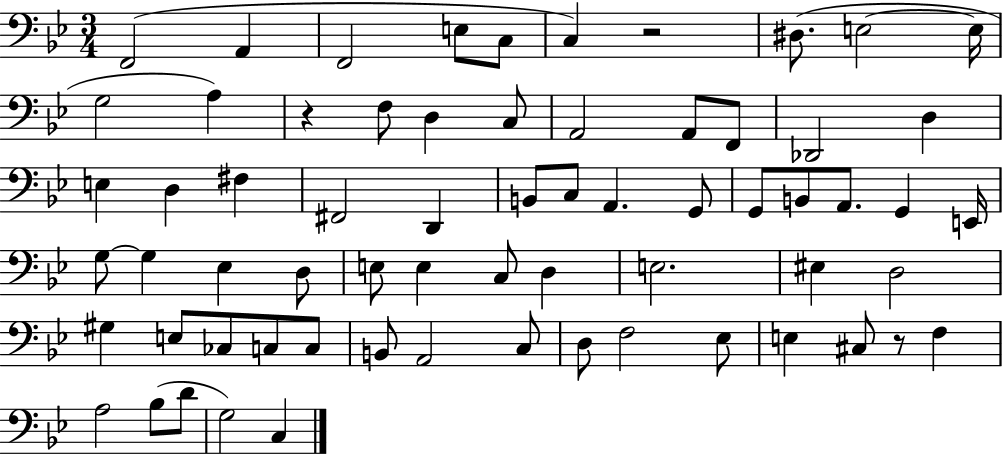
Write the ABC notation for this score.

X:1
T:
M:3/4
L:1/8
K:Bb clef=bass
(F,,4 A,,2 | F,,4 =E, C, | C,2) z4 | (^D,3/2 =E,4- =E,/2 |
G,4 A,2) | z2 F, D,2 C, | A,,4 A,, F,, | _D,,4 =D,2 |
=E,2 D,2 ^F,2 | ^F,,4 D,,2 | =B,, C, A,,3 G,, | G,, =B,, A,,3/2 G,,2 =E,,/2 |
G,- G,2 E,2 D, | =E, =E,2 C, D,2 | =E,6 | ^E,2 D,4 |
^G,2 =E, _C, =C, =C, | =B,, A,,4 C, | D, F,4 E, | =E,2 ^C, z F,2 |
A,4 (B, D | G,4) C,2 |]